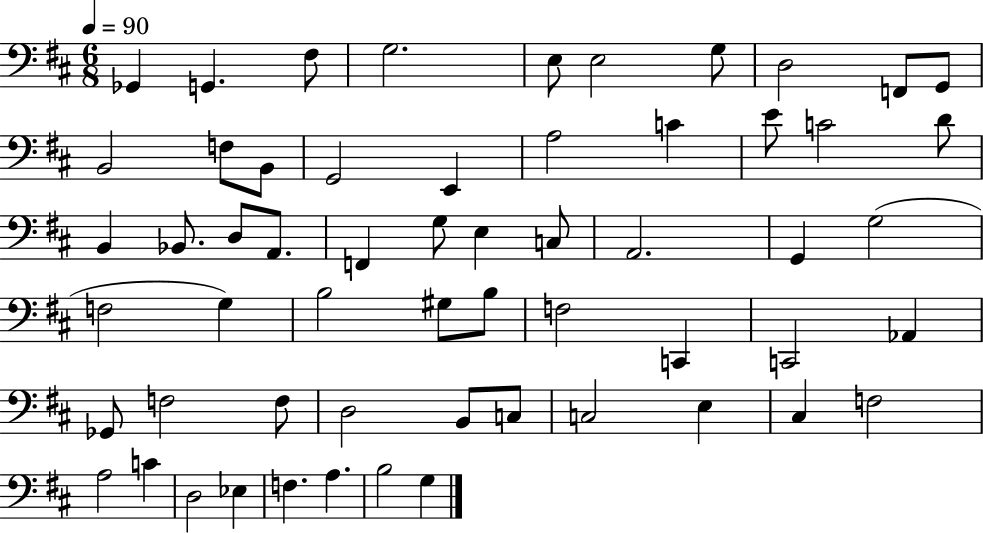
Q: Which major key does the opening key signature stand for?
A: D major